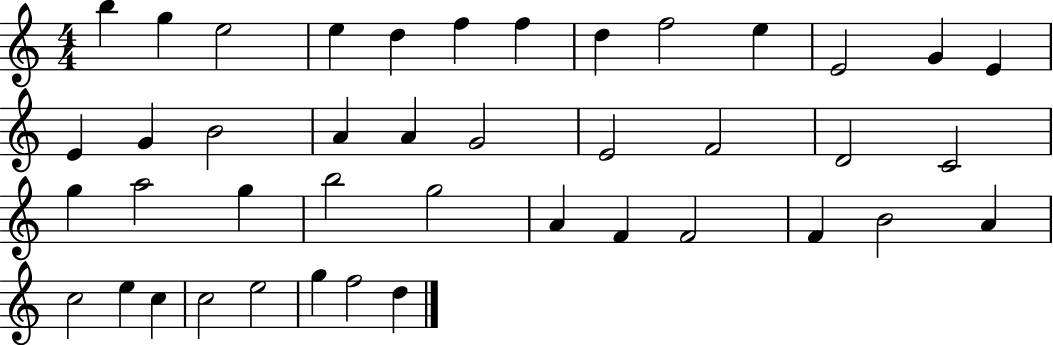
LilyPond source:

{
  \clef treble
  \numericTimeSignature
  \time 4/4
  \key c \major
  b''4 g''4 e''2 | e''4 d''4 f''4 f''4 | d''4 f''2 e''4 | e'2 g'4 e'4 | \break e'4 g'4 b'2 | a'4 a'4 g'2 | e'2 f'2 | d'2 c'2 | \break g''4 a''2 g''4 | b''2 g''2 | a'4 f'4 f'2 | f'4 b'2 a'4 | \break c''2 e''4 c''4 | c''2 e''2 | g''4 f''2 d''4 | \bar "|."
}